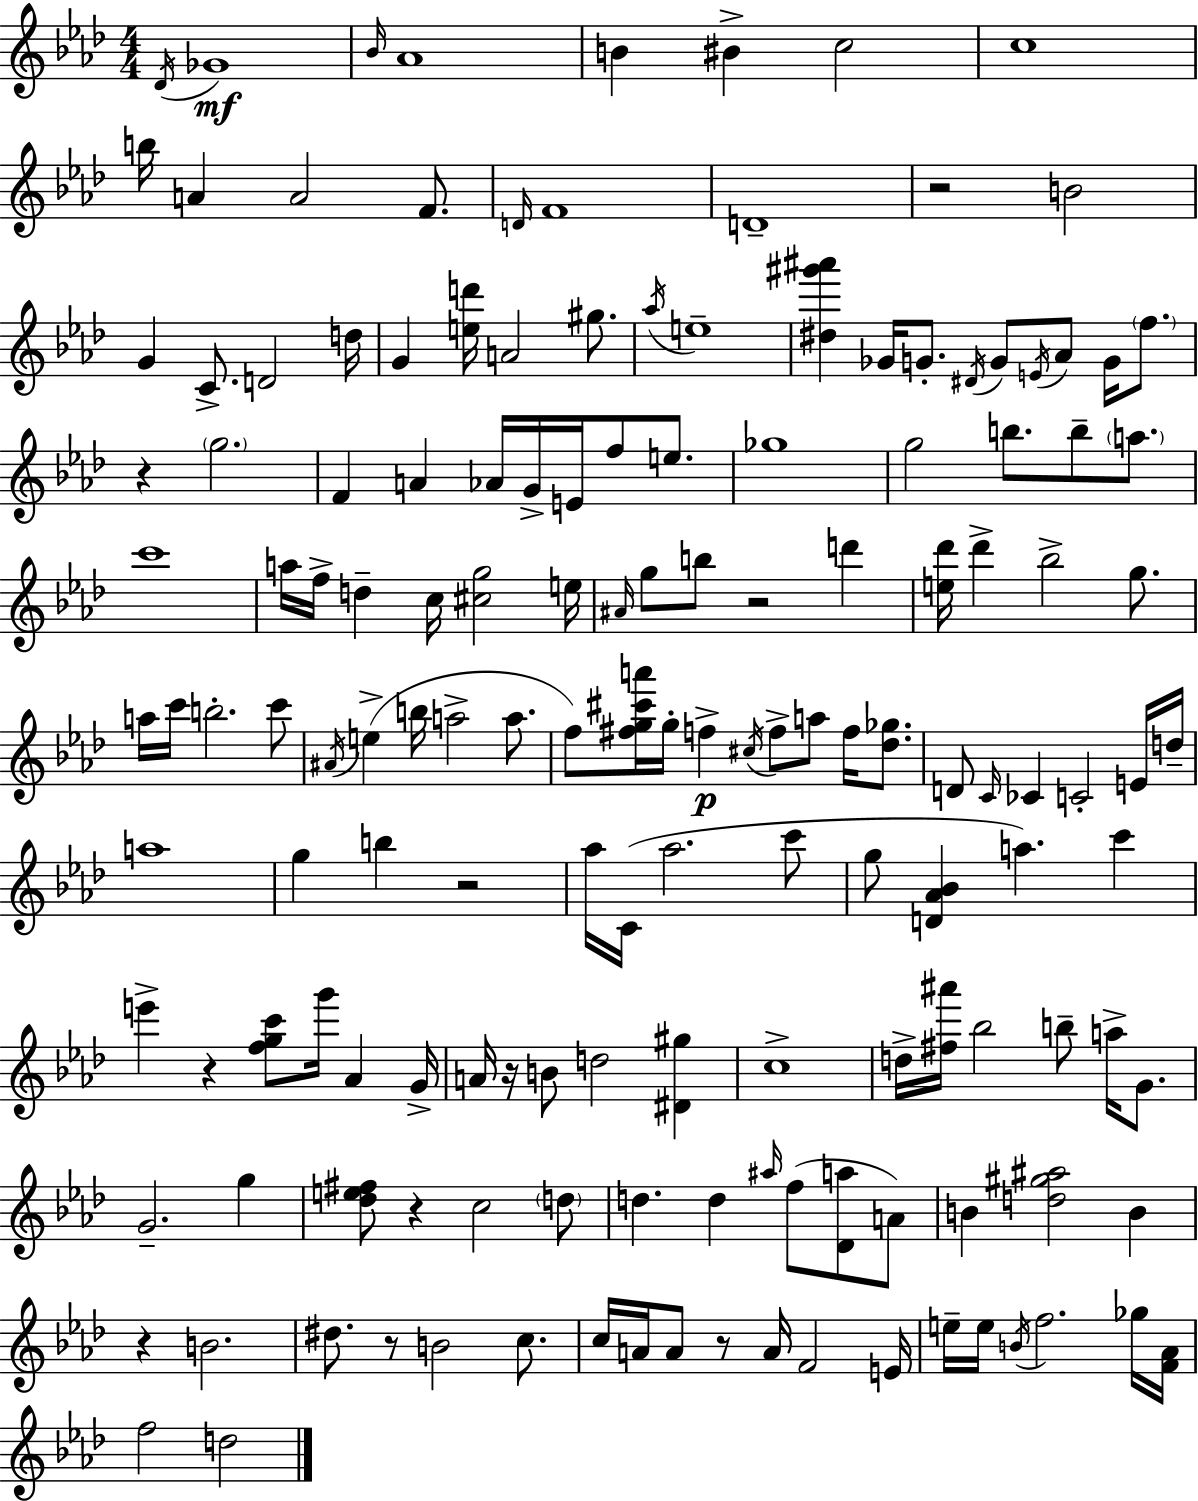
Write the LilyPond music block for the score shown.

{
  \clef treble
  \numericTimeSignature
  \time 4/4
  \key aes \major
  \acciaccatura { des'16 }\mf ges'1 | \grace { bes'16 } aes'1 | b'4 bis'4-> c''2 | c''1 | \break b''16 a'4 a'2 f'8. | \grace { d'16 } f'1 | d'1-- | r2 b'2 | \break g'4 c'8.-> d'2 d''16 | g'4 <e'' d'''>16 a'2 gis''8. | \acciaccatura { aes''16 } e''1-- | <dis'' gis''' ais'''>4 ges'16 g'8.-. \acciaccatura { dis'16 } g'8 \acciaccatura { e'16 } aes'8 g'16 \parenthesize f''8. | \break r4 \parenthesize g''2. | f'4 a'4 aes'16 g'16-> e'16 f''8 e''8. | ges''1 | g''2 b''8. b''8-- \parenthesize a''8. | \break c'''1 | a''16 f''16-> d''4-- c''16 <cis'' g''>2 e''16 | \grace { ais'16 } g''8 b''8 r2 d'''4 | <e'' des'''>16 des'''4-> bes''2-> g''8. | \break a''16 c'''16 b''2.-. c'''8 | \acciaccatura { ais'16 }( e''4-> b''16 a''2-> a''8. | f''8) <fis'' g'' cis''' a'''>16 g''16-. f''4->\p \acciaccatura { cis''16 } f''8-> a''8 f''16 <des'' ges''>8. | d'8 \grace { c'16 } ces'4 c'2-. e'16 d''16-- | \break a''1 | g''4 b''4 r2 | aes''16 c'16( aes''2. c'''8 | g''8 <d' aes' bes'>4 a''4.) c'''4 | \break e'''4-> r4 <f'' g'' c'''>8 g'''16 aes'4 g'16-> | a'16 r16 b'8 d''2 <dis' gis''>4 | c''1-> | d''16-> <fis'' ais'''>16 bes''2 b''8-- a''16-> g'8. | \break g'2.-- g''4 | <des'' e'' fis''>8 r4 c''2 \parenthesize d''8 | d''4. d''4 \grace { ais''16 }( f''8 <des' a''>8 a'8) | b'4 <d'' gis'' ais''>2 b'4 | \break r4 b'2. | dis''8. r8 b'2 c''8. | c''16 a'16 a'8 r8 a'16 f'2 e'16 | e''16-- e''16 \acciaccatura { b'16 } f''2. ges''16 <f' aes'>16 | \break f''2 d''2 | \bar "|."
}